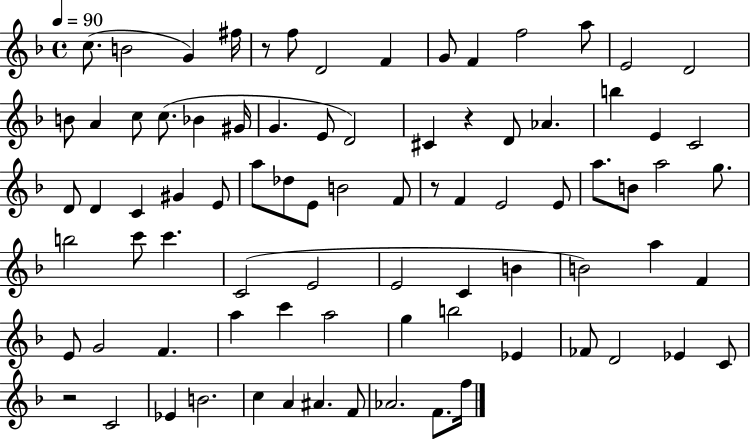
C5/e. B4/h G4/q F#5/s R/e F5/e D4/h F4/q G4/e F4/q F5/h A5/e E4/h D4/h B4/e A4/q C5/e C5/e. Bb4/q G#4/s G4/q. E4/e D4/h C#4/q R/q D4/e Ab4/q. B5/q E4/q C4/h D4/e D4/q C4/q G#4/q E4/e A5/e Db5/e E4/e B4/h F4/e R/e F4/q E4/h E4/e A5/e. B4/e A5/h G5/e. B5/h C6/e C6/q. C4/h E4/h E4/h C4/q B4/q B4/h A5/q F4/q E4/e G4/h F4/q. A5/q C6/q A5/h G5/q B5/h Eb4/q Fb4/e D4/h Eb4/q C4/e R/h C4/h Eb4/q B4/h. C5/q A4/q A#4/q. F4/e Ab4/h. F4/e. F5/s